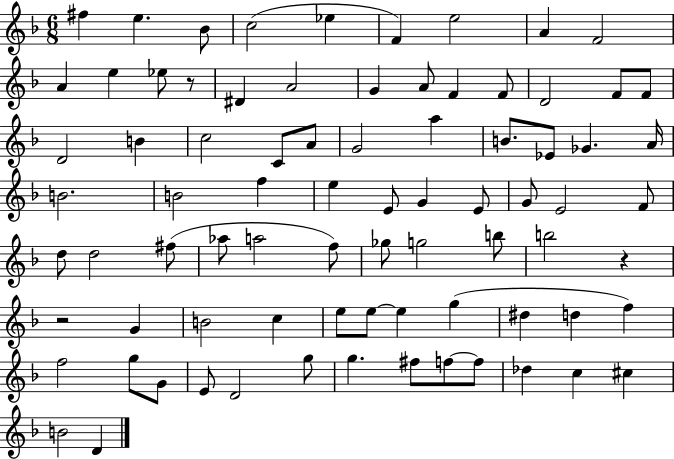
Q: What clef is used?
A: treble